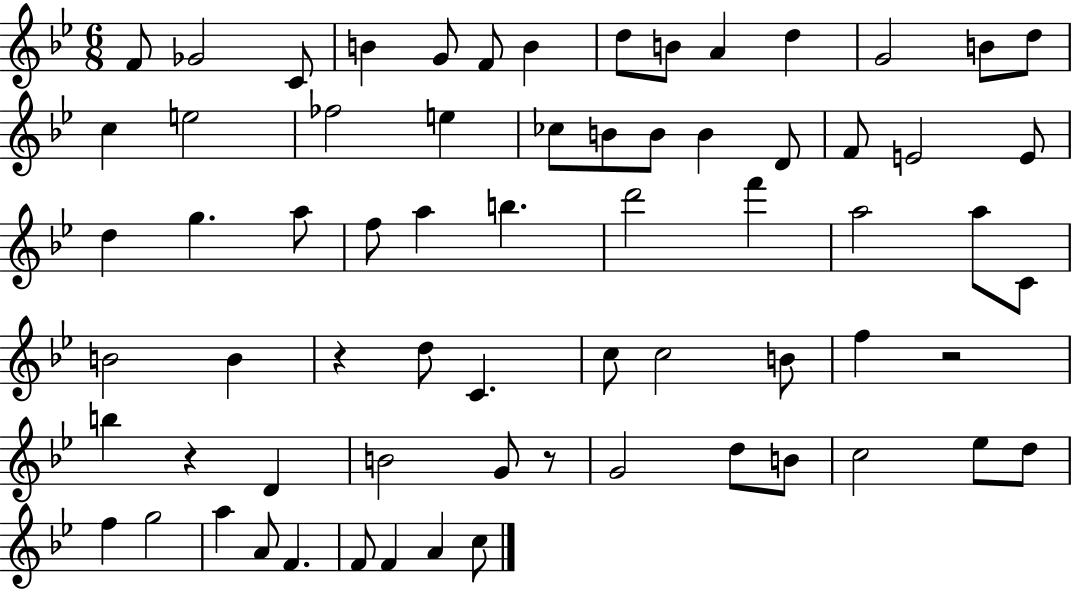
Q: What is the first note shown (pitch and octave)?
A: F4